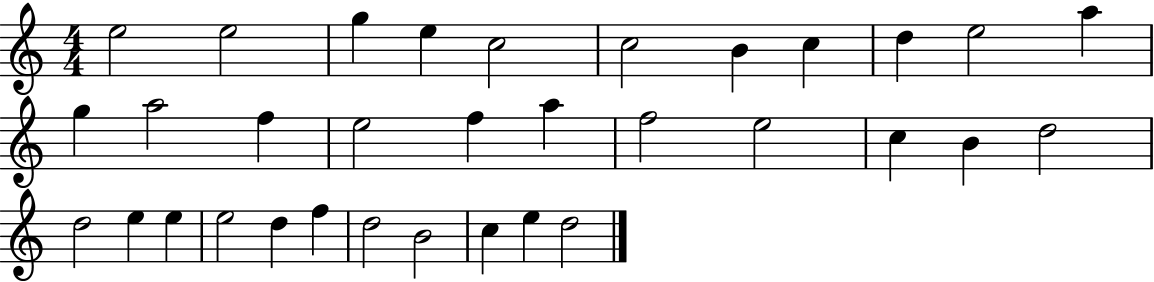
{
  \clef treble
  \numericTimeSignature
  \time 4/4
  \key c \major
  e''2 e''2 | g''4 e''4 c''2 | c''2 b'4 c''4 | d''4 e''2 a''4 | \break g''4 a''2 f''4 | e''2 f''4 a''4 | f''2 e''2 | c''4 b'4 d''2 | \break d''2 e''4 e''4 | e''2 d''4 f''4 | d''2 b'2 | c''4 e''4 d''2 | \break \bar "|."
}